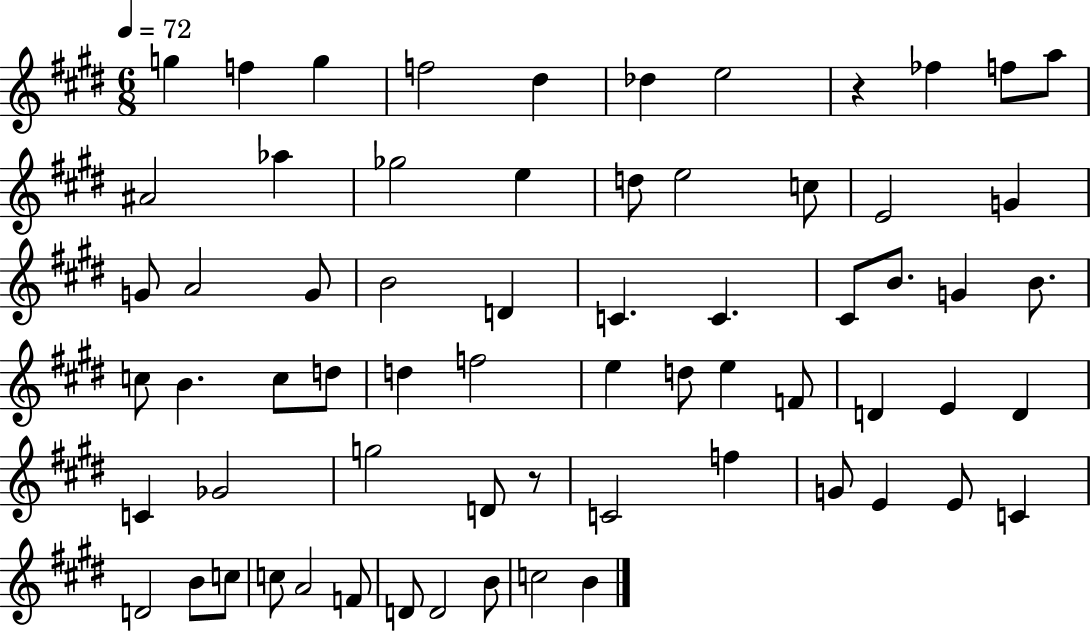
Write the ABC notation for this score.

X:1
T:
M:6/8
L:1/8
Q:1/4=72
K:E
=g2 =f2 =g2 | =f4 d2 | _d2 e4 | z2 _f2 =f a |
^A4 _a2 | _g4 e2 | =d e4 =c | E4 =G2 |
=G A4 =G | B4 =D2 | =C3 =C3 | C B3/2 =G2 B3/2 |
=c B3 =c =d | =d2 =f4 | e2 =d e2 =F | =D2 E2 =D2 |
=C2 _G4 | =g4 =D z | =C4 =f2 | =G E2 E =C2 |
=D4 B =c | =c A4 =F | =D =D4 B | =c4 B2 |]